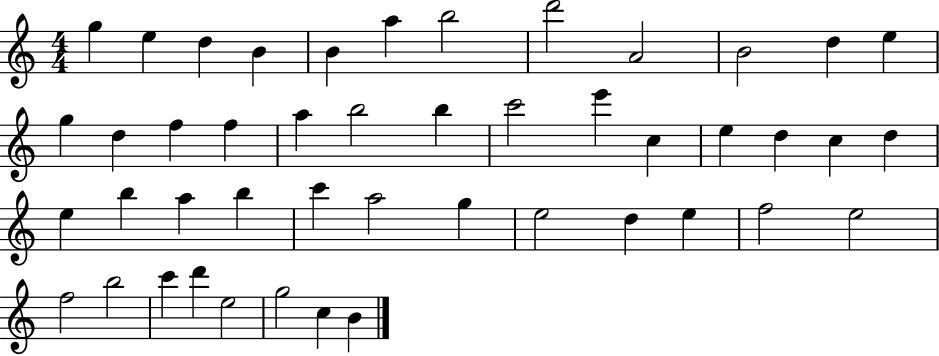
G5/q E5/q D5/q B4/q B4/q A5/q B5/h D6/h A4/h B4/h D5/q E5/q G5/q D5/q F5/q F5/q A5/q B5/h B5/q C6/h E6/q C5/q E5/q D5/q C5/q D5/q E5/q B5/q A5/q B5/q C6/q A5/h G5/q E5/h D5/q E5/q F5/h E5/h F5/h B5/h C6/q D6/q E5/h G5/h C5/q B4/q